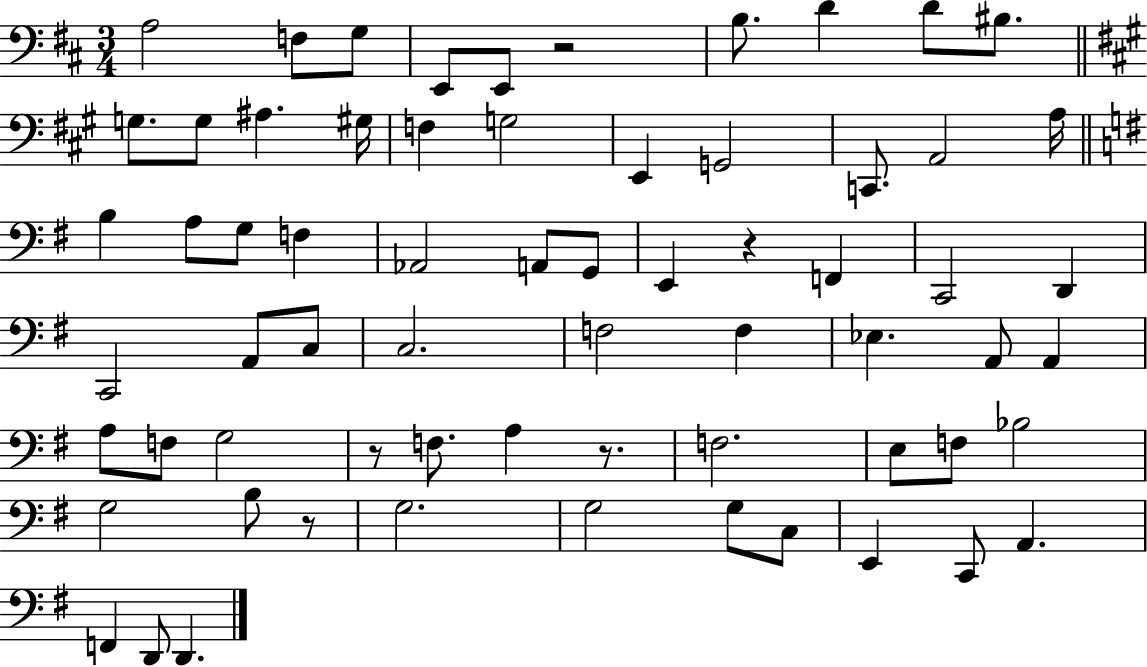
X:1
T:
M:3/4
L:1/8
K:D clef=bass
A,4 =F, G, | E,, E,, z4 | B,3/2 D2 D ^B,3/2 ||
K:A clef=bass
=G,3/2 =G, ^A,3 ^G,/2 | =F,2 =G,4 | E,,2 =G,,4 | =C,,3/2 A,,4 A,/2 ||
K:G clef=bass
B,2 A, G, =F,2 | _A,,4 =A,, G,, | E,,2 z2 =F,,2 | C,,4 D,,2 |
C,,4 A,, C, | C,6 | =F,4 =F,2 | _E,3 A,, A,,2 |
A, =F, G,4 | z =F,3/2 A,2 z3/2 | =F,6 | E, =F, _B,4 |
G,4 B, z | G,6 | G,4 G, C, | E,,2 C,, A,,3 |
=F,,2 D,, D,,3 |]